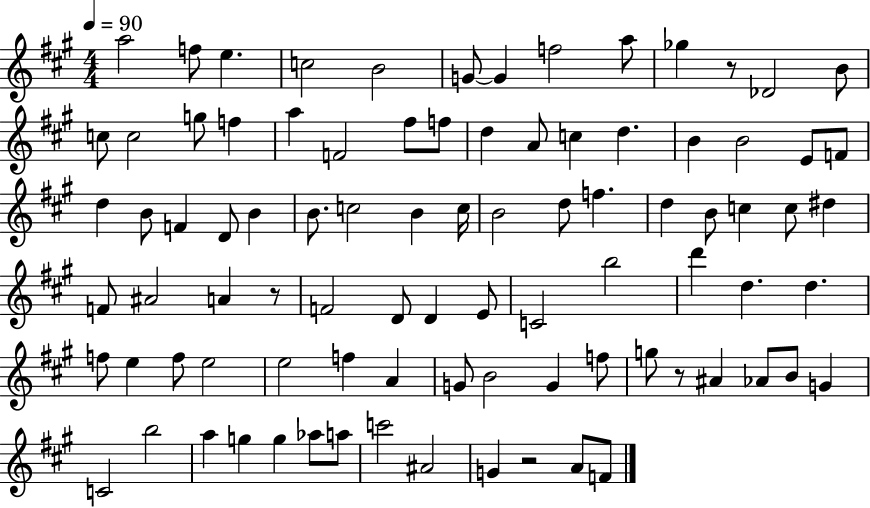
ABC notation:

X:1
T:
M:4/4
L:1/8
Q:1/4=90
K:A
a4 =f e3 | =c4 B4 | =G- =G2 =f4 a | _g2 z _D4 B |
=c =c4 =g =f2 | a2 =F4 ^f =f | d2 A =c2 d3 | B2 B4 E =F |
d2 B =F2 D B2 | B3/2 =c4 B2 =c/2 | B4 d =f3 | d2 B =c2 =c ^d2 |
=F ^A4 =A2 z | =F4 D D2 E | =C4 b4 | d'2 d3 d3 |
=f e2 =f e4 | e4 =f2 A2 | =G B4 =G2 =f | =g z ^A2 _A B =G2 |
=C4 b4 | a2 =g2 =g2 _a =a | =c'4 ^A4 | =G2 z4 A =F |]